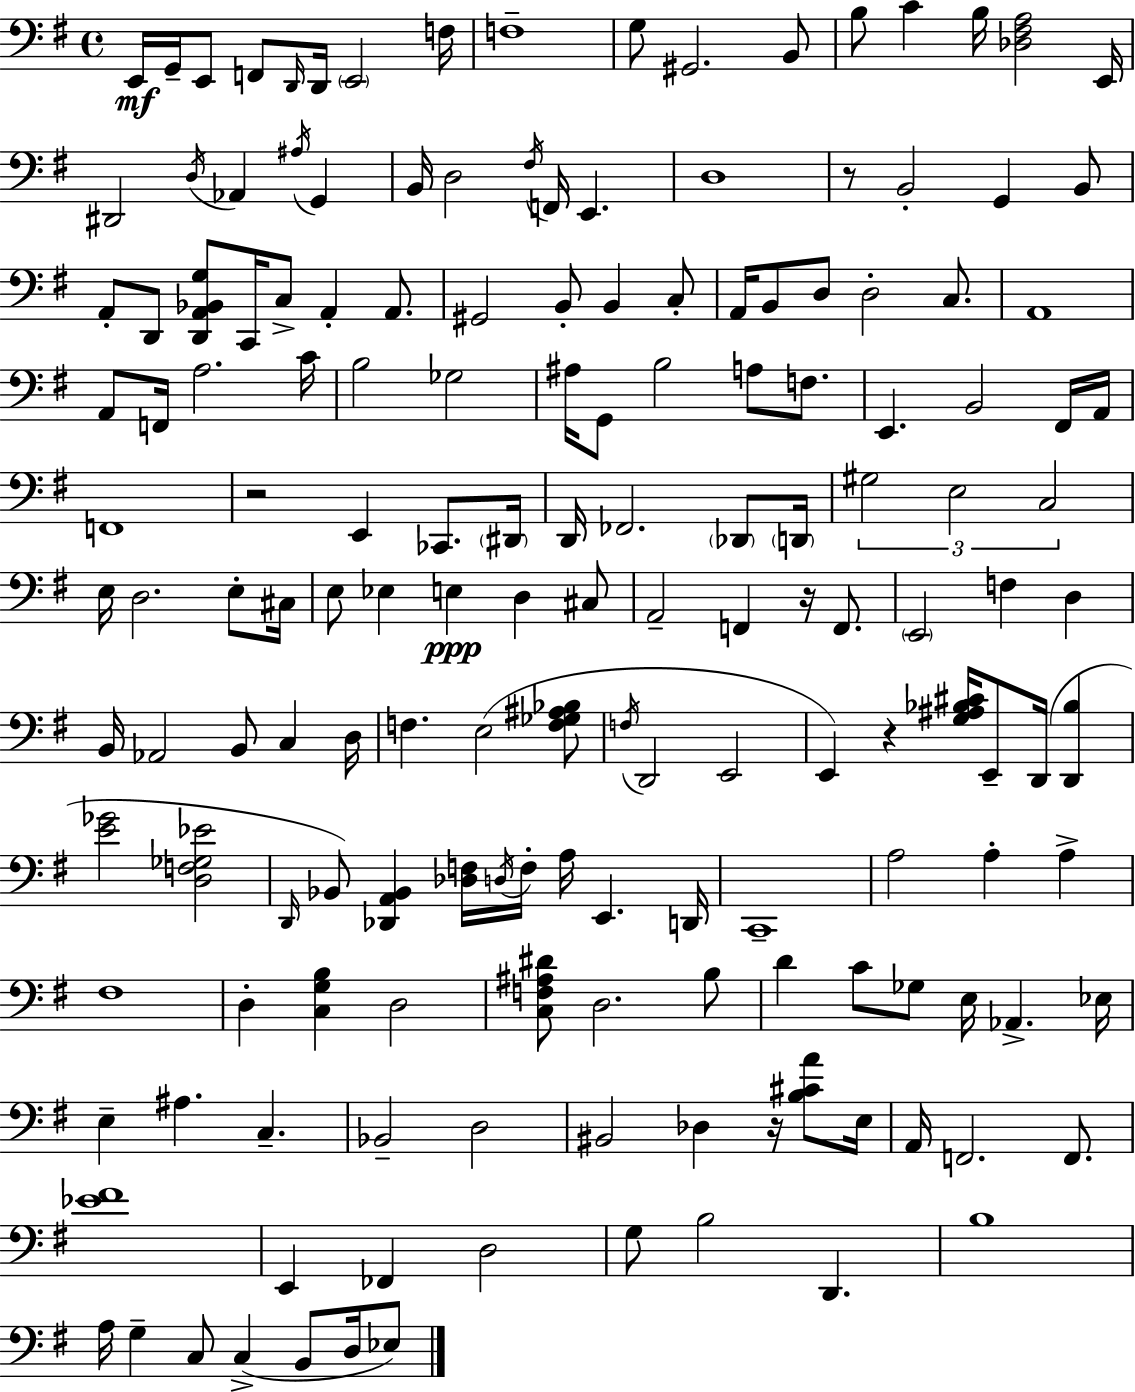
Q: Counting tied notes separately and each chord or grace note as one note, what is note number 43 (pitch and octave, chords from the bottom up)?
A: A2